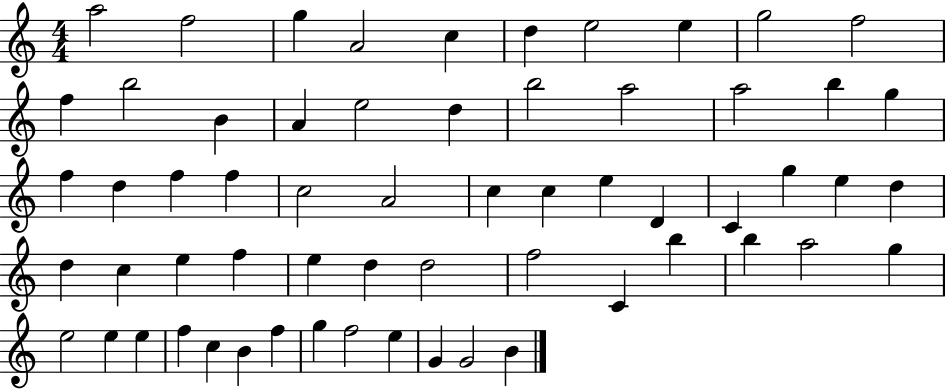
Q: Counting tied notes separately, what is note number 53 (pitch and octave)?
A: C5